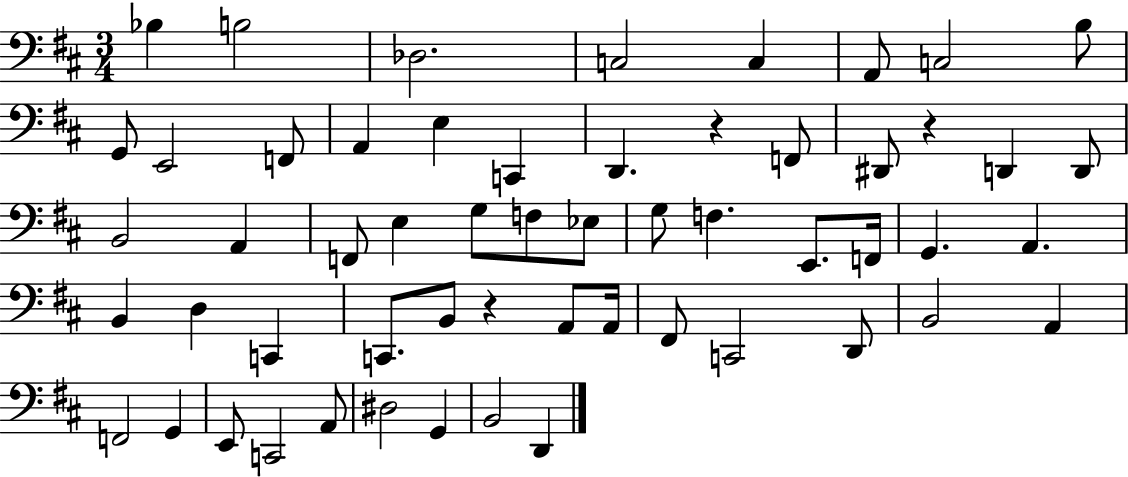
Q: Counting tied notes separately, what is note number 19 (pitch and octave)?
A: D2